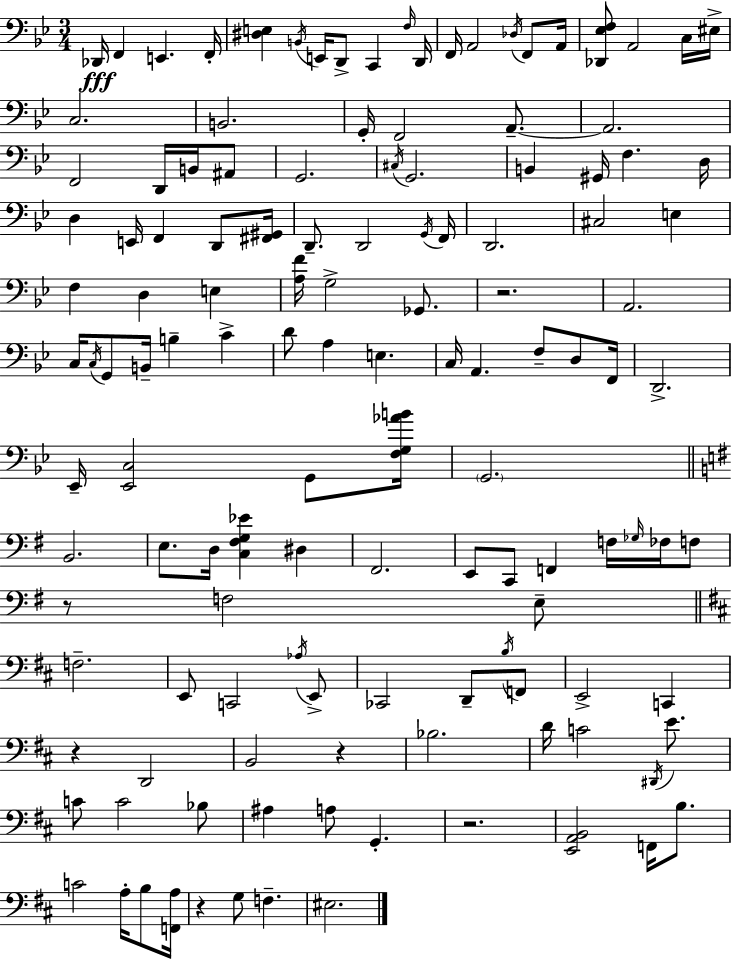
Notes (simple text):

Db2/s F2/q E2/q. F2/s [D#3,E3]/q {B2/s} E2/s D2/e C2/q {F3/s} D2/s F2/s A2/h {Db3/s} F2/e A2/s [Db2,Eb3,F3]/e A2/h C3/s E#3/s C3/h. B2/h. G2/s F2/h A2/e. A2/h. F2/h D2/s B2/s A#2/e G2/h. {C#3/s} G2/h. B2/q G#2/s F3/q. D3/s D3/q E2/s F2/q D2/e [F#2,G#2]/s D2/e. D2/h {G2/s} F2/s D2/h. C#3/h E3/q F3/q D3/q E3/q [A3,F4]/s G3/h Gb2/e. R/h. A2/h. C3/s {C3/s} G2/e B2/s B3/q C4/q D4/e A3/q E3/q. C3/s A2/q. F3/e D3/e F2/s D2/h. Eb2/s [Eb2,C3]/h G2/e [F3,G3,Ab4,B4]/s G2/h. B2/h. E3/e. D3/s [C3,F#3,G3,Eb4]/q D#3/q F#2/h. E2/e C2/e F2/q F3/s {Gb3/s} Fb3/s F3/e R/e F3/h E3/e F3/h. E2/e C2/h {Ab3/s} E2/e Cb2/h D2/e {B3/s} F2/e E2/h C2/q R/q D2/h B2/h R/q Bb3/h. D4/s C4/h {D#2/s} E4/e. C4/e C4/h Bb3/e A#3/q A3/e G2/q. R/h. [E2,A2,B2]/h F2/s B3/e. C4/h A3/s B3/e [F2,A3]/s R/q G3/e F3/q. E#3/h.